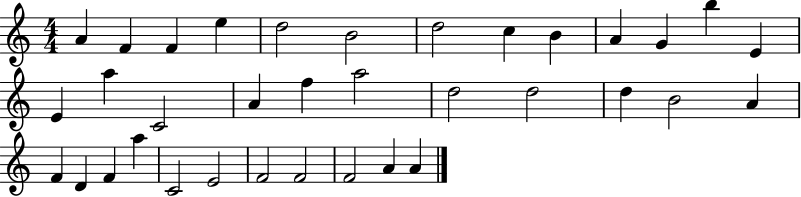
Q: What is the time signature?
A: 4/4